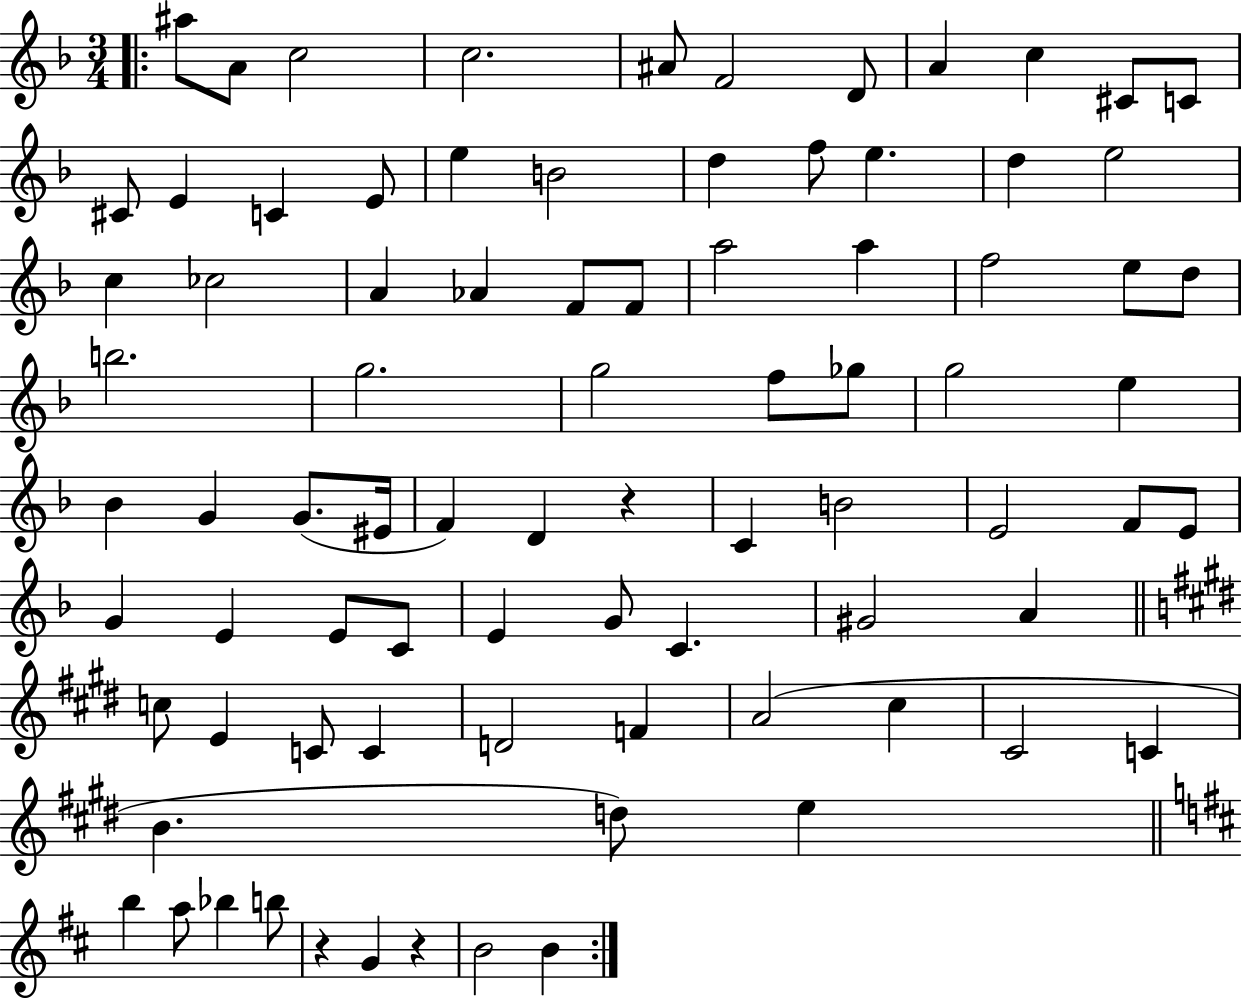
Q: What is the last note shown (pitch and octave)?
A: B4